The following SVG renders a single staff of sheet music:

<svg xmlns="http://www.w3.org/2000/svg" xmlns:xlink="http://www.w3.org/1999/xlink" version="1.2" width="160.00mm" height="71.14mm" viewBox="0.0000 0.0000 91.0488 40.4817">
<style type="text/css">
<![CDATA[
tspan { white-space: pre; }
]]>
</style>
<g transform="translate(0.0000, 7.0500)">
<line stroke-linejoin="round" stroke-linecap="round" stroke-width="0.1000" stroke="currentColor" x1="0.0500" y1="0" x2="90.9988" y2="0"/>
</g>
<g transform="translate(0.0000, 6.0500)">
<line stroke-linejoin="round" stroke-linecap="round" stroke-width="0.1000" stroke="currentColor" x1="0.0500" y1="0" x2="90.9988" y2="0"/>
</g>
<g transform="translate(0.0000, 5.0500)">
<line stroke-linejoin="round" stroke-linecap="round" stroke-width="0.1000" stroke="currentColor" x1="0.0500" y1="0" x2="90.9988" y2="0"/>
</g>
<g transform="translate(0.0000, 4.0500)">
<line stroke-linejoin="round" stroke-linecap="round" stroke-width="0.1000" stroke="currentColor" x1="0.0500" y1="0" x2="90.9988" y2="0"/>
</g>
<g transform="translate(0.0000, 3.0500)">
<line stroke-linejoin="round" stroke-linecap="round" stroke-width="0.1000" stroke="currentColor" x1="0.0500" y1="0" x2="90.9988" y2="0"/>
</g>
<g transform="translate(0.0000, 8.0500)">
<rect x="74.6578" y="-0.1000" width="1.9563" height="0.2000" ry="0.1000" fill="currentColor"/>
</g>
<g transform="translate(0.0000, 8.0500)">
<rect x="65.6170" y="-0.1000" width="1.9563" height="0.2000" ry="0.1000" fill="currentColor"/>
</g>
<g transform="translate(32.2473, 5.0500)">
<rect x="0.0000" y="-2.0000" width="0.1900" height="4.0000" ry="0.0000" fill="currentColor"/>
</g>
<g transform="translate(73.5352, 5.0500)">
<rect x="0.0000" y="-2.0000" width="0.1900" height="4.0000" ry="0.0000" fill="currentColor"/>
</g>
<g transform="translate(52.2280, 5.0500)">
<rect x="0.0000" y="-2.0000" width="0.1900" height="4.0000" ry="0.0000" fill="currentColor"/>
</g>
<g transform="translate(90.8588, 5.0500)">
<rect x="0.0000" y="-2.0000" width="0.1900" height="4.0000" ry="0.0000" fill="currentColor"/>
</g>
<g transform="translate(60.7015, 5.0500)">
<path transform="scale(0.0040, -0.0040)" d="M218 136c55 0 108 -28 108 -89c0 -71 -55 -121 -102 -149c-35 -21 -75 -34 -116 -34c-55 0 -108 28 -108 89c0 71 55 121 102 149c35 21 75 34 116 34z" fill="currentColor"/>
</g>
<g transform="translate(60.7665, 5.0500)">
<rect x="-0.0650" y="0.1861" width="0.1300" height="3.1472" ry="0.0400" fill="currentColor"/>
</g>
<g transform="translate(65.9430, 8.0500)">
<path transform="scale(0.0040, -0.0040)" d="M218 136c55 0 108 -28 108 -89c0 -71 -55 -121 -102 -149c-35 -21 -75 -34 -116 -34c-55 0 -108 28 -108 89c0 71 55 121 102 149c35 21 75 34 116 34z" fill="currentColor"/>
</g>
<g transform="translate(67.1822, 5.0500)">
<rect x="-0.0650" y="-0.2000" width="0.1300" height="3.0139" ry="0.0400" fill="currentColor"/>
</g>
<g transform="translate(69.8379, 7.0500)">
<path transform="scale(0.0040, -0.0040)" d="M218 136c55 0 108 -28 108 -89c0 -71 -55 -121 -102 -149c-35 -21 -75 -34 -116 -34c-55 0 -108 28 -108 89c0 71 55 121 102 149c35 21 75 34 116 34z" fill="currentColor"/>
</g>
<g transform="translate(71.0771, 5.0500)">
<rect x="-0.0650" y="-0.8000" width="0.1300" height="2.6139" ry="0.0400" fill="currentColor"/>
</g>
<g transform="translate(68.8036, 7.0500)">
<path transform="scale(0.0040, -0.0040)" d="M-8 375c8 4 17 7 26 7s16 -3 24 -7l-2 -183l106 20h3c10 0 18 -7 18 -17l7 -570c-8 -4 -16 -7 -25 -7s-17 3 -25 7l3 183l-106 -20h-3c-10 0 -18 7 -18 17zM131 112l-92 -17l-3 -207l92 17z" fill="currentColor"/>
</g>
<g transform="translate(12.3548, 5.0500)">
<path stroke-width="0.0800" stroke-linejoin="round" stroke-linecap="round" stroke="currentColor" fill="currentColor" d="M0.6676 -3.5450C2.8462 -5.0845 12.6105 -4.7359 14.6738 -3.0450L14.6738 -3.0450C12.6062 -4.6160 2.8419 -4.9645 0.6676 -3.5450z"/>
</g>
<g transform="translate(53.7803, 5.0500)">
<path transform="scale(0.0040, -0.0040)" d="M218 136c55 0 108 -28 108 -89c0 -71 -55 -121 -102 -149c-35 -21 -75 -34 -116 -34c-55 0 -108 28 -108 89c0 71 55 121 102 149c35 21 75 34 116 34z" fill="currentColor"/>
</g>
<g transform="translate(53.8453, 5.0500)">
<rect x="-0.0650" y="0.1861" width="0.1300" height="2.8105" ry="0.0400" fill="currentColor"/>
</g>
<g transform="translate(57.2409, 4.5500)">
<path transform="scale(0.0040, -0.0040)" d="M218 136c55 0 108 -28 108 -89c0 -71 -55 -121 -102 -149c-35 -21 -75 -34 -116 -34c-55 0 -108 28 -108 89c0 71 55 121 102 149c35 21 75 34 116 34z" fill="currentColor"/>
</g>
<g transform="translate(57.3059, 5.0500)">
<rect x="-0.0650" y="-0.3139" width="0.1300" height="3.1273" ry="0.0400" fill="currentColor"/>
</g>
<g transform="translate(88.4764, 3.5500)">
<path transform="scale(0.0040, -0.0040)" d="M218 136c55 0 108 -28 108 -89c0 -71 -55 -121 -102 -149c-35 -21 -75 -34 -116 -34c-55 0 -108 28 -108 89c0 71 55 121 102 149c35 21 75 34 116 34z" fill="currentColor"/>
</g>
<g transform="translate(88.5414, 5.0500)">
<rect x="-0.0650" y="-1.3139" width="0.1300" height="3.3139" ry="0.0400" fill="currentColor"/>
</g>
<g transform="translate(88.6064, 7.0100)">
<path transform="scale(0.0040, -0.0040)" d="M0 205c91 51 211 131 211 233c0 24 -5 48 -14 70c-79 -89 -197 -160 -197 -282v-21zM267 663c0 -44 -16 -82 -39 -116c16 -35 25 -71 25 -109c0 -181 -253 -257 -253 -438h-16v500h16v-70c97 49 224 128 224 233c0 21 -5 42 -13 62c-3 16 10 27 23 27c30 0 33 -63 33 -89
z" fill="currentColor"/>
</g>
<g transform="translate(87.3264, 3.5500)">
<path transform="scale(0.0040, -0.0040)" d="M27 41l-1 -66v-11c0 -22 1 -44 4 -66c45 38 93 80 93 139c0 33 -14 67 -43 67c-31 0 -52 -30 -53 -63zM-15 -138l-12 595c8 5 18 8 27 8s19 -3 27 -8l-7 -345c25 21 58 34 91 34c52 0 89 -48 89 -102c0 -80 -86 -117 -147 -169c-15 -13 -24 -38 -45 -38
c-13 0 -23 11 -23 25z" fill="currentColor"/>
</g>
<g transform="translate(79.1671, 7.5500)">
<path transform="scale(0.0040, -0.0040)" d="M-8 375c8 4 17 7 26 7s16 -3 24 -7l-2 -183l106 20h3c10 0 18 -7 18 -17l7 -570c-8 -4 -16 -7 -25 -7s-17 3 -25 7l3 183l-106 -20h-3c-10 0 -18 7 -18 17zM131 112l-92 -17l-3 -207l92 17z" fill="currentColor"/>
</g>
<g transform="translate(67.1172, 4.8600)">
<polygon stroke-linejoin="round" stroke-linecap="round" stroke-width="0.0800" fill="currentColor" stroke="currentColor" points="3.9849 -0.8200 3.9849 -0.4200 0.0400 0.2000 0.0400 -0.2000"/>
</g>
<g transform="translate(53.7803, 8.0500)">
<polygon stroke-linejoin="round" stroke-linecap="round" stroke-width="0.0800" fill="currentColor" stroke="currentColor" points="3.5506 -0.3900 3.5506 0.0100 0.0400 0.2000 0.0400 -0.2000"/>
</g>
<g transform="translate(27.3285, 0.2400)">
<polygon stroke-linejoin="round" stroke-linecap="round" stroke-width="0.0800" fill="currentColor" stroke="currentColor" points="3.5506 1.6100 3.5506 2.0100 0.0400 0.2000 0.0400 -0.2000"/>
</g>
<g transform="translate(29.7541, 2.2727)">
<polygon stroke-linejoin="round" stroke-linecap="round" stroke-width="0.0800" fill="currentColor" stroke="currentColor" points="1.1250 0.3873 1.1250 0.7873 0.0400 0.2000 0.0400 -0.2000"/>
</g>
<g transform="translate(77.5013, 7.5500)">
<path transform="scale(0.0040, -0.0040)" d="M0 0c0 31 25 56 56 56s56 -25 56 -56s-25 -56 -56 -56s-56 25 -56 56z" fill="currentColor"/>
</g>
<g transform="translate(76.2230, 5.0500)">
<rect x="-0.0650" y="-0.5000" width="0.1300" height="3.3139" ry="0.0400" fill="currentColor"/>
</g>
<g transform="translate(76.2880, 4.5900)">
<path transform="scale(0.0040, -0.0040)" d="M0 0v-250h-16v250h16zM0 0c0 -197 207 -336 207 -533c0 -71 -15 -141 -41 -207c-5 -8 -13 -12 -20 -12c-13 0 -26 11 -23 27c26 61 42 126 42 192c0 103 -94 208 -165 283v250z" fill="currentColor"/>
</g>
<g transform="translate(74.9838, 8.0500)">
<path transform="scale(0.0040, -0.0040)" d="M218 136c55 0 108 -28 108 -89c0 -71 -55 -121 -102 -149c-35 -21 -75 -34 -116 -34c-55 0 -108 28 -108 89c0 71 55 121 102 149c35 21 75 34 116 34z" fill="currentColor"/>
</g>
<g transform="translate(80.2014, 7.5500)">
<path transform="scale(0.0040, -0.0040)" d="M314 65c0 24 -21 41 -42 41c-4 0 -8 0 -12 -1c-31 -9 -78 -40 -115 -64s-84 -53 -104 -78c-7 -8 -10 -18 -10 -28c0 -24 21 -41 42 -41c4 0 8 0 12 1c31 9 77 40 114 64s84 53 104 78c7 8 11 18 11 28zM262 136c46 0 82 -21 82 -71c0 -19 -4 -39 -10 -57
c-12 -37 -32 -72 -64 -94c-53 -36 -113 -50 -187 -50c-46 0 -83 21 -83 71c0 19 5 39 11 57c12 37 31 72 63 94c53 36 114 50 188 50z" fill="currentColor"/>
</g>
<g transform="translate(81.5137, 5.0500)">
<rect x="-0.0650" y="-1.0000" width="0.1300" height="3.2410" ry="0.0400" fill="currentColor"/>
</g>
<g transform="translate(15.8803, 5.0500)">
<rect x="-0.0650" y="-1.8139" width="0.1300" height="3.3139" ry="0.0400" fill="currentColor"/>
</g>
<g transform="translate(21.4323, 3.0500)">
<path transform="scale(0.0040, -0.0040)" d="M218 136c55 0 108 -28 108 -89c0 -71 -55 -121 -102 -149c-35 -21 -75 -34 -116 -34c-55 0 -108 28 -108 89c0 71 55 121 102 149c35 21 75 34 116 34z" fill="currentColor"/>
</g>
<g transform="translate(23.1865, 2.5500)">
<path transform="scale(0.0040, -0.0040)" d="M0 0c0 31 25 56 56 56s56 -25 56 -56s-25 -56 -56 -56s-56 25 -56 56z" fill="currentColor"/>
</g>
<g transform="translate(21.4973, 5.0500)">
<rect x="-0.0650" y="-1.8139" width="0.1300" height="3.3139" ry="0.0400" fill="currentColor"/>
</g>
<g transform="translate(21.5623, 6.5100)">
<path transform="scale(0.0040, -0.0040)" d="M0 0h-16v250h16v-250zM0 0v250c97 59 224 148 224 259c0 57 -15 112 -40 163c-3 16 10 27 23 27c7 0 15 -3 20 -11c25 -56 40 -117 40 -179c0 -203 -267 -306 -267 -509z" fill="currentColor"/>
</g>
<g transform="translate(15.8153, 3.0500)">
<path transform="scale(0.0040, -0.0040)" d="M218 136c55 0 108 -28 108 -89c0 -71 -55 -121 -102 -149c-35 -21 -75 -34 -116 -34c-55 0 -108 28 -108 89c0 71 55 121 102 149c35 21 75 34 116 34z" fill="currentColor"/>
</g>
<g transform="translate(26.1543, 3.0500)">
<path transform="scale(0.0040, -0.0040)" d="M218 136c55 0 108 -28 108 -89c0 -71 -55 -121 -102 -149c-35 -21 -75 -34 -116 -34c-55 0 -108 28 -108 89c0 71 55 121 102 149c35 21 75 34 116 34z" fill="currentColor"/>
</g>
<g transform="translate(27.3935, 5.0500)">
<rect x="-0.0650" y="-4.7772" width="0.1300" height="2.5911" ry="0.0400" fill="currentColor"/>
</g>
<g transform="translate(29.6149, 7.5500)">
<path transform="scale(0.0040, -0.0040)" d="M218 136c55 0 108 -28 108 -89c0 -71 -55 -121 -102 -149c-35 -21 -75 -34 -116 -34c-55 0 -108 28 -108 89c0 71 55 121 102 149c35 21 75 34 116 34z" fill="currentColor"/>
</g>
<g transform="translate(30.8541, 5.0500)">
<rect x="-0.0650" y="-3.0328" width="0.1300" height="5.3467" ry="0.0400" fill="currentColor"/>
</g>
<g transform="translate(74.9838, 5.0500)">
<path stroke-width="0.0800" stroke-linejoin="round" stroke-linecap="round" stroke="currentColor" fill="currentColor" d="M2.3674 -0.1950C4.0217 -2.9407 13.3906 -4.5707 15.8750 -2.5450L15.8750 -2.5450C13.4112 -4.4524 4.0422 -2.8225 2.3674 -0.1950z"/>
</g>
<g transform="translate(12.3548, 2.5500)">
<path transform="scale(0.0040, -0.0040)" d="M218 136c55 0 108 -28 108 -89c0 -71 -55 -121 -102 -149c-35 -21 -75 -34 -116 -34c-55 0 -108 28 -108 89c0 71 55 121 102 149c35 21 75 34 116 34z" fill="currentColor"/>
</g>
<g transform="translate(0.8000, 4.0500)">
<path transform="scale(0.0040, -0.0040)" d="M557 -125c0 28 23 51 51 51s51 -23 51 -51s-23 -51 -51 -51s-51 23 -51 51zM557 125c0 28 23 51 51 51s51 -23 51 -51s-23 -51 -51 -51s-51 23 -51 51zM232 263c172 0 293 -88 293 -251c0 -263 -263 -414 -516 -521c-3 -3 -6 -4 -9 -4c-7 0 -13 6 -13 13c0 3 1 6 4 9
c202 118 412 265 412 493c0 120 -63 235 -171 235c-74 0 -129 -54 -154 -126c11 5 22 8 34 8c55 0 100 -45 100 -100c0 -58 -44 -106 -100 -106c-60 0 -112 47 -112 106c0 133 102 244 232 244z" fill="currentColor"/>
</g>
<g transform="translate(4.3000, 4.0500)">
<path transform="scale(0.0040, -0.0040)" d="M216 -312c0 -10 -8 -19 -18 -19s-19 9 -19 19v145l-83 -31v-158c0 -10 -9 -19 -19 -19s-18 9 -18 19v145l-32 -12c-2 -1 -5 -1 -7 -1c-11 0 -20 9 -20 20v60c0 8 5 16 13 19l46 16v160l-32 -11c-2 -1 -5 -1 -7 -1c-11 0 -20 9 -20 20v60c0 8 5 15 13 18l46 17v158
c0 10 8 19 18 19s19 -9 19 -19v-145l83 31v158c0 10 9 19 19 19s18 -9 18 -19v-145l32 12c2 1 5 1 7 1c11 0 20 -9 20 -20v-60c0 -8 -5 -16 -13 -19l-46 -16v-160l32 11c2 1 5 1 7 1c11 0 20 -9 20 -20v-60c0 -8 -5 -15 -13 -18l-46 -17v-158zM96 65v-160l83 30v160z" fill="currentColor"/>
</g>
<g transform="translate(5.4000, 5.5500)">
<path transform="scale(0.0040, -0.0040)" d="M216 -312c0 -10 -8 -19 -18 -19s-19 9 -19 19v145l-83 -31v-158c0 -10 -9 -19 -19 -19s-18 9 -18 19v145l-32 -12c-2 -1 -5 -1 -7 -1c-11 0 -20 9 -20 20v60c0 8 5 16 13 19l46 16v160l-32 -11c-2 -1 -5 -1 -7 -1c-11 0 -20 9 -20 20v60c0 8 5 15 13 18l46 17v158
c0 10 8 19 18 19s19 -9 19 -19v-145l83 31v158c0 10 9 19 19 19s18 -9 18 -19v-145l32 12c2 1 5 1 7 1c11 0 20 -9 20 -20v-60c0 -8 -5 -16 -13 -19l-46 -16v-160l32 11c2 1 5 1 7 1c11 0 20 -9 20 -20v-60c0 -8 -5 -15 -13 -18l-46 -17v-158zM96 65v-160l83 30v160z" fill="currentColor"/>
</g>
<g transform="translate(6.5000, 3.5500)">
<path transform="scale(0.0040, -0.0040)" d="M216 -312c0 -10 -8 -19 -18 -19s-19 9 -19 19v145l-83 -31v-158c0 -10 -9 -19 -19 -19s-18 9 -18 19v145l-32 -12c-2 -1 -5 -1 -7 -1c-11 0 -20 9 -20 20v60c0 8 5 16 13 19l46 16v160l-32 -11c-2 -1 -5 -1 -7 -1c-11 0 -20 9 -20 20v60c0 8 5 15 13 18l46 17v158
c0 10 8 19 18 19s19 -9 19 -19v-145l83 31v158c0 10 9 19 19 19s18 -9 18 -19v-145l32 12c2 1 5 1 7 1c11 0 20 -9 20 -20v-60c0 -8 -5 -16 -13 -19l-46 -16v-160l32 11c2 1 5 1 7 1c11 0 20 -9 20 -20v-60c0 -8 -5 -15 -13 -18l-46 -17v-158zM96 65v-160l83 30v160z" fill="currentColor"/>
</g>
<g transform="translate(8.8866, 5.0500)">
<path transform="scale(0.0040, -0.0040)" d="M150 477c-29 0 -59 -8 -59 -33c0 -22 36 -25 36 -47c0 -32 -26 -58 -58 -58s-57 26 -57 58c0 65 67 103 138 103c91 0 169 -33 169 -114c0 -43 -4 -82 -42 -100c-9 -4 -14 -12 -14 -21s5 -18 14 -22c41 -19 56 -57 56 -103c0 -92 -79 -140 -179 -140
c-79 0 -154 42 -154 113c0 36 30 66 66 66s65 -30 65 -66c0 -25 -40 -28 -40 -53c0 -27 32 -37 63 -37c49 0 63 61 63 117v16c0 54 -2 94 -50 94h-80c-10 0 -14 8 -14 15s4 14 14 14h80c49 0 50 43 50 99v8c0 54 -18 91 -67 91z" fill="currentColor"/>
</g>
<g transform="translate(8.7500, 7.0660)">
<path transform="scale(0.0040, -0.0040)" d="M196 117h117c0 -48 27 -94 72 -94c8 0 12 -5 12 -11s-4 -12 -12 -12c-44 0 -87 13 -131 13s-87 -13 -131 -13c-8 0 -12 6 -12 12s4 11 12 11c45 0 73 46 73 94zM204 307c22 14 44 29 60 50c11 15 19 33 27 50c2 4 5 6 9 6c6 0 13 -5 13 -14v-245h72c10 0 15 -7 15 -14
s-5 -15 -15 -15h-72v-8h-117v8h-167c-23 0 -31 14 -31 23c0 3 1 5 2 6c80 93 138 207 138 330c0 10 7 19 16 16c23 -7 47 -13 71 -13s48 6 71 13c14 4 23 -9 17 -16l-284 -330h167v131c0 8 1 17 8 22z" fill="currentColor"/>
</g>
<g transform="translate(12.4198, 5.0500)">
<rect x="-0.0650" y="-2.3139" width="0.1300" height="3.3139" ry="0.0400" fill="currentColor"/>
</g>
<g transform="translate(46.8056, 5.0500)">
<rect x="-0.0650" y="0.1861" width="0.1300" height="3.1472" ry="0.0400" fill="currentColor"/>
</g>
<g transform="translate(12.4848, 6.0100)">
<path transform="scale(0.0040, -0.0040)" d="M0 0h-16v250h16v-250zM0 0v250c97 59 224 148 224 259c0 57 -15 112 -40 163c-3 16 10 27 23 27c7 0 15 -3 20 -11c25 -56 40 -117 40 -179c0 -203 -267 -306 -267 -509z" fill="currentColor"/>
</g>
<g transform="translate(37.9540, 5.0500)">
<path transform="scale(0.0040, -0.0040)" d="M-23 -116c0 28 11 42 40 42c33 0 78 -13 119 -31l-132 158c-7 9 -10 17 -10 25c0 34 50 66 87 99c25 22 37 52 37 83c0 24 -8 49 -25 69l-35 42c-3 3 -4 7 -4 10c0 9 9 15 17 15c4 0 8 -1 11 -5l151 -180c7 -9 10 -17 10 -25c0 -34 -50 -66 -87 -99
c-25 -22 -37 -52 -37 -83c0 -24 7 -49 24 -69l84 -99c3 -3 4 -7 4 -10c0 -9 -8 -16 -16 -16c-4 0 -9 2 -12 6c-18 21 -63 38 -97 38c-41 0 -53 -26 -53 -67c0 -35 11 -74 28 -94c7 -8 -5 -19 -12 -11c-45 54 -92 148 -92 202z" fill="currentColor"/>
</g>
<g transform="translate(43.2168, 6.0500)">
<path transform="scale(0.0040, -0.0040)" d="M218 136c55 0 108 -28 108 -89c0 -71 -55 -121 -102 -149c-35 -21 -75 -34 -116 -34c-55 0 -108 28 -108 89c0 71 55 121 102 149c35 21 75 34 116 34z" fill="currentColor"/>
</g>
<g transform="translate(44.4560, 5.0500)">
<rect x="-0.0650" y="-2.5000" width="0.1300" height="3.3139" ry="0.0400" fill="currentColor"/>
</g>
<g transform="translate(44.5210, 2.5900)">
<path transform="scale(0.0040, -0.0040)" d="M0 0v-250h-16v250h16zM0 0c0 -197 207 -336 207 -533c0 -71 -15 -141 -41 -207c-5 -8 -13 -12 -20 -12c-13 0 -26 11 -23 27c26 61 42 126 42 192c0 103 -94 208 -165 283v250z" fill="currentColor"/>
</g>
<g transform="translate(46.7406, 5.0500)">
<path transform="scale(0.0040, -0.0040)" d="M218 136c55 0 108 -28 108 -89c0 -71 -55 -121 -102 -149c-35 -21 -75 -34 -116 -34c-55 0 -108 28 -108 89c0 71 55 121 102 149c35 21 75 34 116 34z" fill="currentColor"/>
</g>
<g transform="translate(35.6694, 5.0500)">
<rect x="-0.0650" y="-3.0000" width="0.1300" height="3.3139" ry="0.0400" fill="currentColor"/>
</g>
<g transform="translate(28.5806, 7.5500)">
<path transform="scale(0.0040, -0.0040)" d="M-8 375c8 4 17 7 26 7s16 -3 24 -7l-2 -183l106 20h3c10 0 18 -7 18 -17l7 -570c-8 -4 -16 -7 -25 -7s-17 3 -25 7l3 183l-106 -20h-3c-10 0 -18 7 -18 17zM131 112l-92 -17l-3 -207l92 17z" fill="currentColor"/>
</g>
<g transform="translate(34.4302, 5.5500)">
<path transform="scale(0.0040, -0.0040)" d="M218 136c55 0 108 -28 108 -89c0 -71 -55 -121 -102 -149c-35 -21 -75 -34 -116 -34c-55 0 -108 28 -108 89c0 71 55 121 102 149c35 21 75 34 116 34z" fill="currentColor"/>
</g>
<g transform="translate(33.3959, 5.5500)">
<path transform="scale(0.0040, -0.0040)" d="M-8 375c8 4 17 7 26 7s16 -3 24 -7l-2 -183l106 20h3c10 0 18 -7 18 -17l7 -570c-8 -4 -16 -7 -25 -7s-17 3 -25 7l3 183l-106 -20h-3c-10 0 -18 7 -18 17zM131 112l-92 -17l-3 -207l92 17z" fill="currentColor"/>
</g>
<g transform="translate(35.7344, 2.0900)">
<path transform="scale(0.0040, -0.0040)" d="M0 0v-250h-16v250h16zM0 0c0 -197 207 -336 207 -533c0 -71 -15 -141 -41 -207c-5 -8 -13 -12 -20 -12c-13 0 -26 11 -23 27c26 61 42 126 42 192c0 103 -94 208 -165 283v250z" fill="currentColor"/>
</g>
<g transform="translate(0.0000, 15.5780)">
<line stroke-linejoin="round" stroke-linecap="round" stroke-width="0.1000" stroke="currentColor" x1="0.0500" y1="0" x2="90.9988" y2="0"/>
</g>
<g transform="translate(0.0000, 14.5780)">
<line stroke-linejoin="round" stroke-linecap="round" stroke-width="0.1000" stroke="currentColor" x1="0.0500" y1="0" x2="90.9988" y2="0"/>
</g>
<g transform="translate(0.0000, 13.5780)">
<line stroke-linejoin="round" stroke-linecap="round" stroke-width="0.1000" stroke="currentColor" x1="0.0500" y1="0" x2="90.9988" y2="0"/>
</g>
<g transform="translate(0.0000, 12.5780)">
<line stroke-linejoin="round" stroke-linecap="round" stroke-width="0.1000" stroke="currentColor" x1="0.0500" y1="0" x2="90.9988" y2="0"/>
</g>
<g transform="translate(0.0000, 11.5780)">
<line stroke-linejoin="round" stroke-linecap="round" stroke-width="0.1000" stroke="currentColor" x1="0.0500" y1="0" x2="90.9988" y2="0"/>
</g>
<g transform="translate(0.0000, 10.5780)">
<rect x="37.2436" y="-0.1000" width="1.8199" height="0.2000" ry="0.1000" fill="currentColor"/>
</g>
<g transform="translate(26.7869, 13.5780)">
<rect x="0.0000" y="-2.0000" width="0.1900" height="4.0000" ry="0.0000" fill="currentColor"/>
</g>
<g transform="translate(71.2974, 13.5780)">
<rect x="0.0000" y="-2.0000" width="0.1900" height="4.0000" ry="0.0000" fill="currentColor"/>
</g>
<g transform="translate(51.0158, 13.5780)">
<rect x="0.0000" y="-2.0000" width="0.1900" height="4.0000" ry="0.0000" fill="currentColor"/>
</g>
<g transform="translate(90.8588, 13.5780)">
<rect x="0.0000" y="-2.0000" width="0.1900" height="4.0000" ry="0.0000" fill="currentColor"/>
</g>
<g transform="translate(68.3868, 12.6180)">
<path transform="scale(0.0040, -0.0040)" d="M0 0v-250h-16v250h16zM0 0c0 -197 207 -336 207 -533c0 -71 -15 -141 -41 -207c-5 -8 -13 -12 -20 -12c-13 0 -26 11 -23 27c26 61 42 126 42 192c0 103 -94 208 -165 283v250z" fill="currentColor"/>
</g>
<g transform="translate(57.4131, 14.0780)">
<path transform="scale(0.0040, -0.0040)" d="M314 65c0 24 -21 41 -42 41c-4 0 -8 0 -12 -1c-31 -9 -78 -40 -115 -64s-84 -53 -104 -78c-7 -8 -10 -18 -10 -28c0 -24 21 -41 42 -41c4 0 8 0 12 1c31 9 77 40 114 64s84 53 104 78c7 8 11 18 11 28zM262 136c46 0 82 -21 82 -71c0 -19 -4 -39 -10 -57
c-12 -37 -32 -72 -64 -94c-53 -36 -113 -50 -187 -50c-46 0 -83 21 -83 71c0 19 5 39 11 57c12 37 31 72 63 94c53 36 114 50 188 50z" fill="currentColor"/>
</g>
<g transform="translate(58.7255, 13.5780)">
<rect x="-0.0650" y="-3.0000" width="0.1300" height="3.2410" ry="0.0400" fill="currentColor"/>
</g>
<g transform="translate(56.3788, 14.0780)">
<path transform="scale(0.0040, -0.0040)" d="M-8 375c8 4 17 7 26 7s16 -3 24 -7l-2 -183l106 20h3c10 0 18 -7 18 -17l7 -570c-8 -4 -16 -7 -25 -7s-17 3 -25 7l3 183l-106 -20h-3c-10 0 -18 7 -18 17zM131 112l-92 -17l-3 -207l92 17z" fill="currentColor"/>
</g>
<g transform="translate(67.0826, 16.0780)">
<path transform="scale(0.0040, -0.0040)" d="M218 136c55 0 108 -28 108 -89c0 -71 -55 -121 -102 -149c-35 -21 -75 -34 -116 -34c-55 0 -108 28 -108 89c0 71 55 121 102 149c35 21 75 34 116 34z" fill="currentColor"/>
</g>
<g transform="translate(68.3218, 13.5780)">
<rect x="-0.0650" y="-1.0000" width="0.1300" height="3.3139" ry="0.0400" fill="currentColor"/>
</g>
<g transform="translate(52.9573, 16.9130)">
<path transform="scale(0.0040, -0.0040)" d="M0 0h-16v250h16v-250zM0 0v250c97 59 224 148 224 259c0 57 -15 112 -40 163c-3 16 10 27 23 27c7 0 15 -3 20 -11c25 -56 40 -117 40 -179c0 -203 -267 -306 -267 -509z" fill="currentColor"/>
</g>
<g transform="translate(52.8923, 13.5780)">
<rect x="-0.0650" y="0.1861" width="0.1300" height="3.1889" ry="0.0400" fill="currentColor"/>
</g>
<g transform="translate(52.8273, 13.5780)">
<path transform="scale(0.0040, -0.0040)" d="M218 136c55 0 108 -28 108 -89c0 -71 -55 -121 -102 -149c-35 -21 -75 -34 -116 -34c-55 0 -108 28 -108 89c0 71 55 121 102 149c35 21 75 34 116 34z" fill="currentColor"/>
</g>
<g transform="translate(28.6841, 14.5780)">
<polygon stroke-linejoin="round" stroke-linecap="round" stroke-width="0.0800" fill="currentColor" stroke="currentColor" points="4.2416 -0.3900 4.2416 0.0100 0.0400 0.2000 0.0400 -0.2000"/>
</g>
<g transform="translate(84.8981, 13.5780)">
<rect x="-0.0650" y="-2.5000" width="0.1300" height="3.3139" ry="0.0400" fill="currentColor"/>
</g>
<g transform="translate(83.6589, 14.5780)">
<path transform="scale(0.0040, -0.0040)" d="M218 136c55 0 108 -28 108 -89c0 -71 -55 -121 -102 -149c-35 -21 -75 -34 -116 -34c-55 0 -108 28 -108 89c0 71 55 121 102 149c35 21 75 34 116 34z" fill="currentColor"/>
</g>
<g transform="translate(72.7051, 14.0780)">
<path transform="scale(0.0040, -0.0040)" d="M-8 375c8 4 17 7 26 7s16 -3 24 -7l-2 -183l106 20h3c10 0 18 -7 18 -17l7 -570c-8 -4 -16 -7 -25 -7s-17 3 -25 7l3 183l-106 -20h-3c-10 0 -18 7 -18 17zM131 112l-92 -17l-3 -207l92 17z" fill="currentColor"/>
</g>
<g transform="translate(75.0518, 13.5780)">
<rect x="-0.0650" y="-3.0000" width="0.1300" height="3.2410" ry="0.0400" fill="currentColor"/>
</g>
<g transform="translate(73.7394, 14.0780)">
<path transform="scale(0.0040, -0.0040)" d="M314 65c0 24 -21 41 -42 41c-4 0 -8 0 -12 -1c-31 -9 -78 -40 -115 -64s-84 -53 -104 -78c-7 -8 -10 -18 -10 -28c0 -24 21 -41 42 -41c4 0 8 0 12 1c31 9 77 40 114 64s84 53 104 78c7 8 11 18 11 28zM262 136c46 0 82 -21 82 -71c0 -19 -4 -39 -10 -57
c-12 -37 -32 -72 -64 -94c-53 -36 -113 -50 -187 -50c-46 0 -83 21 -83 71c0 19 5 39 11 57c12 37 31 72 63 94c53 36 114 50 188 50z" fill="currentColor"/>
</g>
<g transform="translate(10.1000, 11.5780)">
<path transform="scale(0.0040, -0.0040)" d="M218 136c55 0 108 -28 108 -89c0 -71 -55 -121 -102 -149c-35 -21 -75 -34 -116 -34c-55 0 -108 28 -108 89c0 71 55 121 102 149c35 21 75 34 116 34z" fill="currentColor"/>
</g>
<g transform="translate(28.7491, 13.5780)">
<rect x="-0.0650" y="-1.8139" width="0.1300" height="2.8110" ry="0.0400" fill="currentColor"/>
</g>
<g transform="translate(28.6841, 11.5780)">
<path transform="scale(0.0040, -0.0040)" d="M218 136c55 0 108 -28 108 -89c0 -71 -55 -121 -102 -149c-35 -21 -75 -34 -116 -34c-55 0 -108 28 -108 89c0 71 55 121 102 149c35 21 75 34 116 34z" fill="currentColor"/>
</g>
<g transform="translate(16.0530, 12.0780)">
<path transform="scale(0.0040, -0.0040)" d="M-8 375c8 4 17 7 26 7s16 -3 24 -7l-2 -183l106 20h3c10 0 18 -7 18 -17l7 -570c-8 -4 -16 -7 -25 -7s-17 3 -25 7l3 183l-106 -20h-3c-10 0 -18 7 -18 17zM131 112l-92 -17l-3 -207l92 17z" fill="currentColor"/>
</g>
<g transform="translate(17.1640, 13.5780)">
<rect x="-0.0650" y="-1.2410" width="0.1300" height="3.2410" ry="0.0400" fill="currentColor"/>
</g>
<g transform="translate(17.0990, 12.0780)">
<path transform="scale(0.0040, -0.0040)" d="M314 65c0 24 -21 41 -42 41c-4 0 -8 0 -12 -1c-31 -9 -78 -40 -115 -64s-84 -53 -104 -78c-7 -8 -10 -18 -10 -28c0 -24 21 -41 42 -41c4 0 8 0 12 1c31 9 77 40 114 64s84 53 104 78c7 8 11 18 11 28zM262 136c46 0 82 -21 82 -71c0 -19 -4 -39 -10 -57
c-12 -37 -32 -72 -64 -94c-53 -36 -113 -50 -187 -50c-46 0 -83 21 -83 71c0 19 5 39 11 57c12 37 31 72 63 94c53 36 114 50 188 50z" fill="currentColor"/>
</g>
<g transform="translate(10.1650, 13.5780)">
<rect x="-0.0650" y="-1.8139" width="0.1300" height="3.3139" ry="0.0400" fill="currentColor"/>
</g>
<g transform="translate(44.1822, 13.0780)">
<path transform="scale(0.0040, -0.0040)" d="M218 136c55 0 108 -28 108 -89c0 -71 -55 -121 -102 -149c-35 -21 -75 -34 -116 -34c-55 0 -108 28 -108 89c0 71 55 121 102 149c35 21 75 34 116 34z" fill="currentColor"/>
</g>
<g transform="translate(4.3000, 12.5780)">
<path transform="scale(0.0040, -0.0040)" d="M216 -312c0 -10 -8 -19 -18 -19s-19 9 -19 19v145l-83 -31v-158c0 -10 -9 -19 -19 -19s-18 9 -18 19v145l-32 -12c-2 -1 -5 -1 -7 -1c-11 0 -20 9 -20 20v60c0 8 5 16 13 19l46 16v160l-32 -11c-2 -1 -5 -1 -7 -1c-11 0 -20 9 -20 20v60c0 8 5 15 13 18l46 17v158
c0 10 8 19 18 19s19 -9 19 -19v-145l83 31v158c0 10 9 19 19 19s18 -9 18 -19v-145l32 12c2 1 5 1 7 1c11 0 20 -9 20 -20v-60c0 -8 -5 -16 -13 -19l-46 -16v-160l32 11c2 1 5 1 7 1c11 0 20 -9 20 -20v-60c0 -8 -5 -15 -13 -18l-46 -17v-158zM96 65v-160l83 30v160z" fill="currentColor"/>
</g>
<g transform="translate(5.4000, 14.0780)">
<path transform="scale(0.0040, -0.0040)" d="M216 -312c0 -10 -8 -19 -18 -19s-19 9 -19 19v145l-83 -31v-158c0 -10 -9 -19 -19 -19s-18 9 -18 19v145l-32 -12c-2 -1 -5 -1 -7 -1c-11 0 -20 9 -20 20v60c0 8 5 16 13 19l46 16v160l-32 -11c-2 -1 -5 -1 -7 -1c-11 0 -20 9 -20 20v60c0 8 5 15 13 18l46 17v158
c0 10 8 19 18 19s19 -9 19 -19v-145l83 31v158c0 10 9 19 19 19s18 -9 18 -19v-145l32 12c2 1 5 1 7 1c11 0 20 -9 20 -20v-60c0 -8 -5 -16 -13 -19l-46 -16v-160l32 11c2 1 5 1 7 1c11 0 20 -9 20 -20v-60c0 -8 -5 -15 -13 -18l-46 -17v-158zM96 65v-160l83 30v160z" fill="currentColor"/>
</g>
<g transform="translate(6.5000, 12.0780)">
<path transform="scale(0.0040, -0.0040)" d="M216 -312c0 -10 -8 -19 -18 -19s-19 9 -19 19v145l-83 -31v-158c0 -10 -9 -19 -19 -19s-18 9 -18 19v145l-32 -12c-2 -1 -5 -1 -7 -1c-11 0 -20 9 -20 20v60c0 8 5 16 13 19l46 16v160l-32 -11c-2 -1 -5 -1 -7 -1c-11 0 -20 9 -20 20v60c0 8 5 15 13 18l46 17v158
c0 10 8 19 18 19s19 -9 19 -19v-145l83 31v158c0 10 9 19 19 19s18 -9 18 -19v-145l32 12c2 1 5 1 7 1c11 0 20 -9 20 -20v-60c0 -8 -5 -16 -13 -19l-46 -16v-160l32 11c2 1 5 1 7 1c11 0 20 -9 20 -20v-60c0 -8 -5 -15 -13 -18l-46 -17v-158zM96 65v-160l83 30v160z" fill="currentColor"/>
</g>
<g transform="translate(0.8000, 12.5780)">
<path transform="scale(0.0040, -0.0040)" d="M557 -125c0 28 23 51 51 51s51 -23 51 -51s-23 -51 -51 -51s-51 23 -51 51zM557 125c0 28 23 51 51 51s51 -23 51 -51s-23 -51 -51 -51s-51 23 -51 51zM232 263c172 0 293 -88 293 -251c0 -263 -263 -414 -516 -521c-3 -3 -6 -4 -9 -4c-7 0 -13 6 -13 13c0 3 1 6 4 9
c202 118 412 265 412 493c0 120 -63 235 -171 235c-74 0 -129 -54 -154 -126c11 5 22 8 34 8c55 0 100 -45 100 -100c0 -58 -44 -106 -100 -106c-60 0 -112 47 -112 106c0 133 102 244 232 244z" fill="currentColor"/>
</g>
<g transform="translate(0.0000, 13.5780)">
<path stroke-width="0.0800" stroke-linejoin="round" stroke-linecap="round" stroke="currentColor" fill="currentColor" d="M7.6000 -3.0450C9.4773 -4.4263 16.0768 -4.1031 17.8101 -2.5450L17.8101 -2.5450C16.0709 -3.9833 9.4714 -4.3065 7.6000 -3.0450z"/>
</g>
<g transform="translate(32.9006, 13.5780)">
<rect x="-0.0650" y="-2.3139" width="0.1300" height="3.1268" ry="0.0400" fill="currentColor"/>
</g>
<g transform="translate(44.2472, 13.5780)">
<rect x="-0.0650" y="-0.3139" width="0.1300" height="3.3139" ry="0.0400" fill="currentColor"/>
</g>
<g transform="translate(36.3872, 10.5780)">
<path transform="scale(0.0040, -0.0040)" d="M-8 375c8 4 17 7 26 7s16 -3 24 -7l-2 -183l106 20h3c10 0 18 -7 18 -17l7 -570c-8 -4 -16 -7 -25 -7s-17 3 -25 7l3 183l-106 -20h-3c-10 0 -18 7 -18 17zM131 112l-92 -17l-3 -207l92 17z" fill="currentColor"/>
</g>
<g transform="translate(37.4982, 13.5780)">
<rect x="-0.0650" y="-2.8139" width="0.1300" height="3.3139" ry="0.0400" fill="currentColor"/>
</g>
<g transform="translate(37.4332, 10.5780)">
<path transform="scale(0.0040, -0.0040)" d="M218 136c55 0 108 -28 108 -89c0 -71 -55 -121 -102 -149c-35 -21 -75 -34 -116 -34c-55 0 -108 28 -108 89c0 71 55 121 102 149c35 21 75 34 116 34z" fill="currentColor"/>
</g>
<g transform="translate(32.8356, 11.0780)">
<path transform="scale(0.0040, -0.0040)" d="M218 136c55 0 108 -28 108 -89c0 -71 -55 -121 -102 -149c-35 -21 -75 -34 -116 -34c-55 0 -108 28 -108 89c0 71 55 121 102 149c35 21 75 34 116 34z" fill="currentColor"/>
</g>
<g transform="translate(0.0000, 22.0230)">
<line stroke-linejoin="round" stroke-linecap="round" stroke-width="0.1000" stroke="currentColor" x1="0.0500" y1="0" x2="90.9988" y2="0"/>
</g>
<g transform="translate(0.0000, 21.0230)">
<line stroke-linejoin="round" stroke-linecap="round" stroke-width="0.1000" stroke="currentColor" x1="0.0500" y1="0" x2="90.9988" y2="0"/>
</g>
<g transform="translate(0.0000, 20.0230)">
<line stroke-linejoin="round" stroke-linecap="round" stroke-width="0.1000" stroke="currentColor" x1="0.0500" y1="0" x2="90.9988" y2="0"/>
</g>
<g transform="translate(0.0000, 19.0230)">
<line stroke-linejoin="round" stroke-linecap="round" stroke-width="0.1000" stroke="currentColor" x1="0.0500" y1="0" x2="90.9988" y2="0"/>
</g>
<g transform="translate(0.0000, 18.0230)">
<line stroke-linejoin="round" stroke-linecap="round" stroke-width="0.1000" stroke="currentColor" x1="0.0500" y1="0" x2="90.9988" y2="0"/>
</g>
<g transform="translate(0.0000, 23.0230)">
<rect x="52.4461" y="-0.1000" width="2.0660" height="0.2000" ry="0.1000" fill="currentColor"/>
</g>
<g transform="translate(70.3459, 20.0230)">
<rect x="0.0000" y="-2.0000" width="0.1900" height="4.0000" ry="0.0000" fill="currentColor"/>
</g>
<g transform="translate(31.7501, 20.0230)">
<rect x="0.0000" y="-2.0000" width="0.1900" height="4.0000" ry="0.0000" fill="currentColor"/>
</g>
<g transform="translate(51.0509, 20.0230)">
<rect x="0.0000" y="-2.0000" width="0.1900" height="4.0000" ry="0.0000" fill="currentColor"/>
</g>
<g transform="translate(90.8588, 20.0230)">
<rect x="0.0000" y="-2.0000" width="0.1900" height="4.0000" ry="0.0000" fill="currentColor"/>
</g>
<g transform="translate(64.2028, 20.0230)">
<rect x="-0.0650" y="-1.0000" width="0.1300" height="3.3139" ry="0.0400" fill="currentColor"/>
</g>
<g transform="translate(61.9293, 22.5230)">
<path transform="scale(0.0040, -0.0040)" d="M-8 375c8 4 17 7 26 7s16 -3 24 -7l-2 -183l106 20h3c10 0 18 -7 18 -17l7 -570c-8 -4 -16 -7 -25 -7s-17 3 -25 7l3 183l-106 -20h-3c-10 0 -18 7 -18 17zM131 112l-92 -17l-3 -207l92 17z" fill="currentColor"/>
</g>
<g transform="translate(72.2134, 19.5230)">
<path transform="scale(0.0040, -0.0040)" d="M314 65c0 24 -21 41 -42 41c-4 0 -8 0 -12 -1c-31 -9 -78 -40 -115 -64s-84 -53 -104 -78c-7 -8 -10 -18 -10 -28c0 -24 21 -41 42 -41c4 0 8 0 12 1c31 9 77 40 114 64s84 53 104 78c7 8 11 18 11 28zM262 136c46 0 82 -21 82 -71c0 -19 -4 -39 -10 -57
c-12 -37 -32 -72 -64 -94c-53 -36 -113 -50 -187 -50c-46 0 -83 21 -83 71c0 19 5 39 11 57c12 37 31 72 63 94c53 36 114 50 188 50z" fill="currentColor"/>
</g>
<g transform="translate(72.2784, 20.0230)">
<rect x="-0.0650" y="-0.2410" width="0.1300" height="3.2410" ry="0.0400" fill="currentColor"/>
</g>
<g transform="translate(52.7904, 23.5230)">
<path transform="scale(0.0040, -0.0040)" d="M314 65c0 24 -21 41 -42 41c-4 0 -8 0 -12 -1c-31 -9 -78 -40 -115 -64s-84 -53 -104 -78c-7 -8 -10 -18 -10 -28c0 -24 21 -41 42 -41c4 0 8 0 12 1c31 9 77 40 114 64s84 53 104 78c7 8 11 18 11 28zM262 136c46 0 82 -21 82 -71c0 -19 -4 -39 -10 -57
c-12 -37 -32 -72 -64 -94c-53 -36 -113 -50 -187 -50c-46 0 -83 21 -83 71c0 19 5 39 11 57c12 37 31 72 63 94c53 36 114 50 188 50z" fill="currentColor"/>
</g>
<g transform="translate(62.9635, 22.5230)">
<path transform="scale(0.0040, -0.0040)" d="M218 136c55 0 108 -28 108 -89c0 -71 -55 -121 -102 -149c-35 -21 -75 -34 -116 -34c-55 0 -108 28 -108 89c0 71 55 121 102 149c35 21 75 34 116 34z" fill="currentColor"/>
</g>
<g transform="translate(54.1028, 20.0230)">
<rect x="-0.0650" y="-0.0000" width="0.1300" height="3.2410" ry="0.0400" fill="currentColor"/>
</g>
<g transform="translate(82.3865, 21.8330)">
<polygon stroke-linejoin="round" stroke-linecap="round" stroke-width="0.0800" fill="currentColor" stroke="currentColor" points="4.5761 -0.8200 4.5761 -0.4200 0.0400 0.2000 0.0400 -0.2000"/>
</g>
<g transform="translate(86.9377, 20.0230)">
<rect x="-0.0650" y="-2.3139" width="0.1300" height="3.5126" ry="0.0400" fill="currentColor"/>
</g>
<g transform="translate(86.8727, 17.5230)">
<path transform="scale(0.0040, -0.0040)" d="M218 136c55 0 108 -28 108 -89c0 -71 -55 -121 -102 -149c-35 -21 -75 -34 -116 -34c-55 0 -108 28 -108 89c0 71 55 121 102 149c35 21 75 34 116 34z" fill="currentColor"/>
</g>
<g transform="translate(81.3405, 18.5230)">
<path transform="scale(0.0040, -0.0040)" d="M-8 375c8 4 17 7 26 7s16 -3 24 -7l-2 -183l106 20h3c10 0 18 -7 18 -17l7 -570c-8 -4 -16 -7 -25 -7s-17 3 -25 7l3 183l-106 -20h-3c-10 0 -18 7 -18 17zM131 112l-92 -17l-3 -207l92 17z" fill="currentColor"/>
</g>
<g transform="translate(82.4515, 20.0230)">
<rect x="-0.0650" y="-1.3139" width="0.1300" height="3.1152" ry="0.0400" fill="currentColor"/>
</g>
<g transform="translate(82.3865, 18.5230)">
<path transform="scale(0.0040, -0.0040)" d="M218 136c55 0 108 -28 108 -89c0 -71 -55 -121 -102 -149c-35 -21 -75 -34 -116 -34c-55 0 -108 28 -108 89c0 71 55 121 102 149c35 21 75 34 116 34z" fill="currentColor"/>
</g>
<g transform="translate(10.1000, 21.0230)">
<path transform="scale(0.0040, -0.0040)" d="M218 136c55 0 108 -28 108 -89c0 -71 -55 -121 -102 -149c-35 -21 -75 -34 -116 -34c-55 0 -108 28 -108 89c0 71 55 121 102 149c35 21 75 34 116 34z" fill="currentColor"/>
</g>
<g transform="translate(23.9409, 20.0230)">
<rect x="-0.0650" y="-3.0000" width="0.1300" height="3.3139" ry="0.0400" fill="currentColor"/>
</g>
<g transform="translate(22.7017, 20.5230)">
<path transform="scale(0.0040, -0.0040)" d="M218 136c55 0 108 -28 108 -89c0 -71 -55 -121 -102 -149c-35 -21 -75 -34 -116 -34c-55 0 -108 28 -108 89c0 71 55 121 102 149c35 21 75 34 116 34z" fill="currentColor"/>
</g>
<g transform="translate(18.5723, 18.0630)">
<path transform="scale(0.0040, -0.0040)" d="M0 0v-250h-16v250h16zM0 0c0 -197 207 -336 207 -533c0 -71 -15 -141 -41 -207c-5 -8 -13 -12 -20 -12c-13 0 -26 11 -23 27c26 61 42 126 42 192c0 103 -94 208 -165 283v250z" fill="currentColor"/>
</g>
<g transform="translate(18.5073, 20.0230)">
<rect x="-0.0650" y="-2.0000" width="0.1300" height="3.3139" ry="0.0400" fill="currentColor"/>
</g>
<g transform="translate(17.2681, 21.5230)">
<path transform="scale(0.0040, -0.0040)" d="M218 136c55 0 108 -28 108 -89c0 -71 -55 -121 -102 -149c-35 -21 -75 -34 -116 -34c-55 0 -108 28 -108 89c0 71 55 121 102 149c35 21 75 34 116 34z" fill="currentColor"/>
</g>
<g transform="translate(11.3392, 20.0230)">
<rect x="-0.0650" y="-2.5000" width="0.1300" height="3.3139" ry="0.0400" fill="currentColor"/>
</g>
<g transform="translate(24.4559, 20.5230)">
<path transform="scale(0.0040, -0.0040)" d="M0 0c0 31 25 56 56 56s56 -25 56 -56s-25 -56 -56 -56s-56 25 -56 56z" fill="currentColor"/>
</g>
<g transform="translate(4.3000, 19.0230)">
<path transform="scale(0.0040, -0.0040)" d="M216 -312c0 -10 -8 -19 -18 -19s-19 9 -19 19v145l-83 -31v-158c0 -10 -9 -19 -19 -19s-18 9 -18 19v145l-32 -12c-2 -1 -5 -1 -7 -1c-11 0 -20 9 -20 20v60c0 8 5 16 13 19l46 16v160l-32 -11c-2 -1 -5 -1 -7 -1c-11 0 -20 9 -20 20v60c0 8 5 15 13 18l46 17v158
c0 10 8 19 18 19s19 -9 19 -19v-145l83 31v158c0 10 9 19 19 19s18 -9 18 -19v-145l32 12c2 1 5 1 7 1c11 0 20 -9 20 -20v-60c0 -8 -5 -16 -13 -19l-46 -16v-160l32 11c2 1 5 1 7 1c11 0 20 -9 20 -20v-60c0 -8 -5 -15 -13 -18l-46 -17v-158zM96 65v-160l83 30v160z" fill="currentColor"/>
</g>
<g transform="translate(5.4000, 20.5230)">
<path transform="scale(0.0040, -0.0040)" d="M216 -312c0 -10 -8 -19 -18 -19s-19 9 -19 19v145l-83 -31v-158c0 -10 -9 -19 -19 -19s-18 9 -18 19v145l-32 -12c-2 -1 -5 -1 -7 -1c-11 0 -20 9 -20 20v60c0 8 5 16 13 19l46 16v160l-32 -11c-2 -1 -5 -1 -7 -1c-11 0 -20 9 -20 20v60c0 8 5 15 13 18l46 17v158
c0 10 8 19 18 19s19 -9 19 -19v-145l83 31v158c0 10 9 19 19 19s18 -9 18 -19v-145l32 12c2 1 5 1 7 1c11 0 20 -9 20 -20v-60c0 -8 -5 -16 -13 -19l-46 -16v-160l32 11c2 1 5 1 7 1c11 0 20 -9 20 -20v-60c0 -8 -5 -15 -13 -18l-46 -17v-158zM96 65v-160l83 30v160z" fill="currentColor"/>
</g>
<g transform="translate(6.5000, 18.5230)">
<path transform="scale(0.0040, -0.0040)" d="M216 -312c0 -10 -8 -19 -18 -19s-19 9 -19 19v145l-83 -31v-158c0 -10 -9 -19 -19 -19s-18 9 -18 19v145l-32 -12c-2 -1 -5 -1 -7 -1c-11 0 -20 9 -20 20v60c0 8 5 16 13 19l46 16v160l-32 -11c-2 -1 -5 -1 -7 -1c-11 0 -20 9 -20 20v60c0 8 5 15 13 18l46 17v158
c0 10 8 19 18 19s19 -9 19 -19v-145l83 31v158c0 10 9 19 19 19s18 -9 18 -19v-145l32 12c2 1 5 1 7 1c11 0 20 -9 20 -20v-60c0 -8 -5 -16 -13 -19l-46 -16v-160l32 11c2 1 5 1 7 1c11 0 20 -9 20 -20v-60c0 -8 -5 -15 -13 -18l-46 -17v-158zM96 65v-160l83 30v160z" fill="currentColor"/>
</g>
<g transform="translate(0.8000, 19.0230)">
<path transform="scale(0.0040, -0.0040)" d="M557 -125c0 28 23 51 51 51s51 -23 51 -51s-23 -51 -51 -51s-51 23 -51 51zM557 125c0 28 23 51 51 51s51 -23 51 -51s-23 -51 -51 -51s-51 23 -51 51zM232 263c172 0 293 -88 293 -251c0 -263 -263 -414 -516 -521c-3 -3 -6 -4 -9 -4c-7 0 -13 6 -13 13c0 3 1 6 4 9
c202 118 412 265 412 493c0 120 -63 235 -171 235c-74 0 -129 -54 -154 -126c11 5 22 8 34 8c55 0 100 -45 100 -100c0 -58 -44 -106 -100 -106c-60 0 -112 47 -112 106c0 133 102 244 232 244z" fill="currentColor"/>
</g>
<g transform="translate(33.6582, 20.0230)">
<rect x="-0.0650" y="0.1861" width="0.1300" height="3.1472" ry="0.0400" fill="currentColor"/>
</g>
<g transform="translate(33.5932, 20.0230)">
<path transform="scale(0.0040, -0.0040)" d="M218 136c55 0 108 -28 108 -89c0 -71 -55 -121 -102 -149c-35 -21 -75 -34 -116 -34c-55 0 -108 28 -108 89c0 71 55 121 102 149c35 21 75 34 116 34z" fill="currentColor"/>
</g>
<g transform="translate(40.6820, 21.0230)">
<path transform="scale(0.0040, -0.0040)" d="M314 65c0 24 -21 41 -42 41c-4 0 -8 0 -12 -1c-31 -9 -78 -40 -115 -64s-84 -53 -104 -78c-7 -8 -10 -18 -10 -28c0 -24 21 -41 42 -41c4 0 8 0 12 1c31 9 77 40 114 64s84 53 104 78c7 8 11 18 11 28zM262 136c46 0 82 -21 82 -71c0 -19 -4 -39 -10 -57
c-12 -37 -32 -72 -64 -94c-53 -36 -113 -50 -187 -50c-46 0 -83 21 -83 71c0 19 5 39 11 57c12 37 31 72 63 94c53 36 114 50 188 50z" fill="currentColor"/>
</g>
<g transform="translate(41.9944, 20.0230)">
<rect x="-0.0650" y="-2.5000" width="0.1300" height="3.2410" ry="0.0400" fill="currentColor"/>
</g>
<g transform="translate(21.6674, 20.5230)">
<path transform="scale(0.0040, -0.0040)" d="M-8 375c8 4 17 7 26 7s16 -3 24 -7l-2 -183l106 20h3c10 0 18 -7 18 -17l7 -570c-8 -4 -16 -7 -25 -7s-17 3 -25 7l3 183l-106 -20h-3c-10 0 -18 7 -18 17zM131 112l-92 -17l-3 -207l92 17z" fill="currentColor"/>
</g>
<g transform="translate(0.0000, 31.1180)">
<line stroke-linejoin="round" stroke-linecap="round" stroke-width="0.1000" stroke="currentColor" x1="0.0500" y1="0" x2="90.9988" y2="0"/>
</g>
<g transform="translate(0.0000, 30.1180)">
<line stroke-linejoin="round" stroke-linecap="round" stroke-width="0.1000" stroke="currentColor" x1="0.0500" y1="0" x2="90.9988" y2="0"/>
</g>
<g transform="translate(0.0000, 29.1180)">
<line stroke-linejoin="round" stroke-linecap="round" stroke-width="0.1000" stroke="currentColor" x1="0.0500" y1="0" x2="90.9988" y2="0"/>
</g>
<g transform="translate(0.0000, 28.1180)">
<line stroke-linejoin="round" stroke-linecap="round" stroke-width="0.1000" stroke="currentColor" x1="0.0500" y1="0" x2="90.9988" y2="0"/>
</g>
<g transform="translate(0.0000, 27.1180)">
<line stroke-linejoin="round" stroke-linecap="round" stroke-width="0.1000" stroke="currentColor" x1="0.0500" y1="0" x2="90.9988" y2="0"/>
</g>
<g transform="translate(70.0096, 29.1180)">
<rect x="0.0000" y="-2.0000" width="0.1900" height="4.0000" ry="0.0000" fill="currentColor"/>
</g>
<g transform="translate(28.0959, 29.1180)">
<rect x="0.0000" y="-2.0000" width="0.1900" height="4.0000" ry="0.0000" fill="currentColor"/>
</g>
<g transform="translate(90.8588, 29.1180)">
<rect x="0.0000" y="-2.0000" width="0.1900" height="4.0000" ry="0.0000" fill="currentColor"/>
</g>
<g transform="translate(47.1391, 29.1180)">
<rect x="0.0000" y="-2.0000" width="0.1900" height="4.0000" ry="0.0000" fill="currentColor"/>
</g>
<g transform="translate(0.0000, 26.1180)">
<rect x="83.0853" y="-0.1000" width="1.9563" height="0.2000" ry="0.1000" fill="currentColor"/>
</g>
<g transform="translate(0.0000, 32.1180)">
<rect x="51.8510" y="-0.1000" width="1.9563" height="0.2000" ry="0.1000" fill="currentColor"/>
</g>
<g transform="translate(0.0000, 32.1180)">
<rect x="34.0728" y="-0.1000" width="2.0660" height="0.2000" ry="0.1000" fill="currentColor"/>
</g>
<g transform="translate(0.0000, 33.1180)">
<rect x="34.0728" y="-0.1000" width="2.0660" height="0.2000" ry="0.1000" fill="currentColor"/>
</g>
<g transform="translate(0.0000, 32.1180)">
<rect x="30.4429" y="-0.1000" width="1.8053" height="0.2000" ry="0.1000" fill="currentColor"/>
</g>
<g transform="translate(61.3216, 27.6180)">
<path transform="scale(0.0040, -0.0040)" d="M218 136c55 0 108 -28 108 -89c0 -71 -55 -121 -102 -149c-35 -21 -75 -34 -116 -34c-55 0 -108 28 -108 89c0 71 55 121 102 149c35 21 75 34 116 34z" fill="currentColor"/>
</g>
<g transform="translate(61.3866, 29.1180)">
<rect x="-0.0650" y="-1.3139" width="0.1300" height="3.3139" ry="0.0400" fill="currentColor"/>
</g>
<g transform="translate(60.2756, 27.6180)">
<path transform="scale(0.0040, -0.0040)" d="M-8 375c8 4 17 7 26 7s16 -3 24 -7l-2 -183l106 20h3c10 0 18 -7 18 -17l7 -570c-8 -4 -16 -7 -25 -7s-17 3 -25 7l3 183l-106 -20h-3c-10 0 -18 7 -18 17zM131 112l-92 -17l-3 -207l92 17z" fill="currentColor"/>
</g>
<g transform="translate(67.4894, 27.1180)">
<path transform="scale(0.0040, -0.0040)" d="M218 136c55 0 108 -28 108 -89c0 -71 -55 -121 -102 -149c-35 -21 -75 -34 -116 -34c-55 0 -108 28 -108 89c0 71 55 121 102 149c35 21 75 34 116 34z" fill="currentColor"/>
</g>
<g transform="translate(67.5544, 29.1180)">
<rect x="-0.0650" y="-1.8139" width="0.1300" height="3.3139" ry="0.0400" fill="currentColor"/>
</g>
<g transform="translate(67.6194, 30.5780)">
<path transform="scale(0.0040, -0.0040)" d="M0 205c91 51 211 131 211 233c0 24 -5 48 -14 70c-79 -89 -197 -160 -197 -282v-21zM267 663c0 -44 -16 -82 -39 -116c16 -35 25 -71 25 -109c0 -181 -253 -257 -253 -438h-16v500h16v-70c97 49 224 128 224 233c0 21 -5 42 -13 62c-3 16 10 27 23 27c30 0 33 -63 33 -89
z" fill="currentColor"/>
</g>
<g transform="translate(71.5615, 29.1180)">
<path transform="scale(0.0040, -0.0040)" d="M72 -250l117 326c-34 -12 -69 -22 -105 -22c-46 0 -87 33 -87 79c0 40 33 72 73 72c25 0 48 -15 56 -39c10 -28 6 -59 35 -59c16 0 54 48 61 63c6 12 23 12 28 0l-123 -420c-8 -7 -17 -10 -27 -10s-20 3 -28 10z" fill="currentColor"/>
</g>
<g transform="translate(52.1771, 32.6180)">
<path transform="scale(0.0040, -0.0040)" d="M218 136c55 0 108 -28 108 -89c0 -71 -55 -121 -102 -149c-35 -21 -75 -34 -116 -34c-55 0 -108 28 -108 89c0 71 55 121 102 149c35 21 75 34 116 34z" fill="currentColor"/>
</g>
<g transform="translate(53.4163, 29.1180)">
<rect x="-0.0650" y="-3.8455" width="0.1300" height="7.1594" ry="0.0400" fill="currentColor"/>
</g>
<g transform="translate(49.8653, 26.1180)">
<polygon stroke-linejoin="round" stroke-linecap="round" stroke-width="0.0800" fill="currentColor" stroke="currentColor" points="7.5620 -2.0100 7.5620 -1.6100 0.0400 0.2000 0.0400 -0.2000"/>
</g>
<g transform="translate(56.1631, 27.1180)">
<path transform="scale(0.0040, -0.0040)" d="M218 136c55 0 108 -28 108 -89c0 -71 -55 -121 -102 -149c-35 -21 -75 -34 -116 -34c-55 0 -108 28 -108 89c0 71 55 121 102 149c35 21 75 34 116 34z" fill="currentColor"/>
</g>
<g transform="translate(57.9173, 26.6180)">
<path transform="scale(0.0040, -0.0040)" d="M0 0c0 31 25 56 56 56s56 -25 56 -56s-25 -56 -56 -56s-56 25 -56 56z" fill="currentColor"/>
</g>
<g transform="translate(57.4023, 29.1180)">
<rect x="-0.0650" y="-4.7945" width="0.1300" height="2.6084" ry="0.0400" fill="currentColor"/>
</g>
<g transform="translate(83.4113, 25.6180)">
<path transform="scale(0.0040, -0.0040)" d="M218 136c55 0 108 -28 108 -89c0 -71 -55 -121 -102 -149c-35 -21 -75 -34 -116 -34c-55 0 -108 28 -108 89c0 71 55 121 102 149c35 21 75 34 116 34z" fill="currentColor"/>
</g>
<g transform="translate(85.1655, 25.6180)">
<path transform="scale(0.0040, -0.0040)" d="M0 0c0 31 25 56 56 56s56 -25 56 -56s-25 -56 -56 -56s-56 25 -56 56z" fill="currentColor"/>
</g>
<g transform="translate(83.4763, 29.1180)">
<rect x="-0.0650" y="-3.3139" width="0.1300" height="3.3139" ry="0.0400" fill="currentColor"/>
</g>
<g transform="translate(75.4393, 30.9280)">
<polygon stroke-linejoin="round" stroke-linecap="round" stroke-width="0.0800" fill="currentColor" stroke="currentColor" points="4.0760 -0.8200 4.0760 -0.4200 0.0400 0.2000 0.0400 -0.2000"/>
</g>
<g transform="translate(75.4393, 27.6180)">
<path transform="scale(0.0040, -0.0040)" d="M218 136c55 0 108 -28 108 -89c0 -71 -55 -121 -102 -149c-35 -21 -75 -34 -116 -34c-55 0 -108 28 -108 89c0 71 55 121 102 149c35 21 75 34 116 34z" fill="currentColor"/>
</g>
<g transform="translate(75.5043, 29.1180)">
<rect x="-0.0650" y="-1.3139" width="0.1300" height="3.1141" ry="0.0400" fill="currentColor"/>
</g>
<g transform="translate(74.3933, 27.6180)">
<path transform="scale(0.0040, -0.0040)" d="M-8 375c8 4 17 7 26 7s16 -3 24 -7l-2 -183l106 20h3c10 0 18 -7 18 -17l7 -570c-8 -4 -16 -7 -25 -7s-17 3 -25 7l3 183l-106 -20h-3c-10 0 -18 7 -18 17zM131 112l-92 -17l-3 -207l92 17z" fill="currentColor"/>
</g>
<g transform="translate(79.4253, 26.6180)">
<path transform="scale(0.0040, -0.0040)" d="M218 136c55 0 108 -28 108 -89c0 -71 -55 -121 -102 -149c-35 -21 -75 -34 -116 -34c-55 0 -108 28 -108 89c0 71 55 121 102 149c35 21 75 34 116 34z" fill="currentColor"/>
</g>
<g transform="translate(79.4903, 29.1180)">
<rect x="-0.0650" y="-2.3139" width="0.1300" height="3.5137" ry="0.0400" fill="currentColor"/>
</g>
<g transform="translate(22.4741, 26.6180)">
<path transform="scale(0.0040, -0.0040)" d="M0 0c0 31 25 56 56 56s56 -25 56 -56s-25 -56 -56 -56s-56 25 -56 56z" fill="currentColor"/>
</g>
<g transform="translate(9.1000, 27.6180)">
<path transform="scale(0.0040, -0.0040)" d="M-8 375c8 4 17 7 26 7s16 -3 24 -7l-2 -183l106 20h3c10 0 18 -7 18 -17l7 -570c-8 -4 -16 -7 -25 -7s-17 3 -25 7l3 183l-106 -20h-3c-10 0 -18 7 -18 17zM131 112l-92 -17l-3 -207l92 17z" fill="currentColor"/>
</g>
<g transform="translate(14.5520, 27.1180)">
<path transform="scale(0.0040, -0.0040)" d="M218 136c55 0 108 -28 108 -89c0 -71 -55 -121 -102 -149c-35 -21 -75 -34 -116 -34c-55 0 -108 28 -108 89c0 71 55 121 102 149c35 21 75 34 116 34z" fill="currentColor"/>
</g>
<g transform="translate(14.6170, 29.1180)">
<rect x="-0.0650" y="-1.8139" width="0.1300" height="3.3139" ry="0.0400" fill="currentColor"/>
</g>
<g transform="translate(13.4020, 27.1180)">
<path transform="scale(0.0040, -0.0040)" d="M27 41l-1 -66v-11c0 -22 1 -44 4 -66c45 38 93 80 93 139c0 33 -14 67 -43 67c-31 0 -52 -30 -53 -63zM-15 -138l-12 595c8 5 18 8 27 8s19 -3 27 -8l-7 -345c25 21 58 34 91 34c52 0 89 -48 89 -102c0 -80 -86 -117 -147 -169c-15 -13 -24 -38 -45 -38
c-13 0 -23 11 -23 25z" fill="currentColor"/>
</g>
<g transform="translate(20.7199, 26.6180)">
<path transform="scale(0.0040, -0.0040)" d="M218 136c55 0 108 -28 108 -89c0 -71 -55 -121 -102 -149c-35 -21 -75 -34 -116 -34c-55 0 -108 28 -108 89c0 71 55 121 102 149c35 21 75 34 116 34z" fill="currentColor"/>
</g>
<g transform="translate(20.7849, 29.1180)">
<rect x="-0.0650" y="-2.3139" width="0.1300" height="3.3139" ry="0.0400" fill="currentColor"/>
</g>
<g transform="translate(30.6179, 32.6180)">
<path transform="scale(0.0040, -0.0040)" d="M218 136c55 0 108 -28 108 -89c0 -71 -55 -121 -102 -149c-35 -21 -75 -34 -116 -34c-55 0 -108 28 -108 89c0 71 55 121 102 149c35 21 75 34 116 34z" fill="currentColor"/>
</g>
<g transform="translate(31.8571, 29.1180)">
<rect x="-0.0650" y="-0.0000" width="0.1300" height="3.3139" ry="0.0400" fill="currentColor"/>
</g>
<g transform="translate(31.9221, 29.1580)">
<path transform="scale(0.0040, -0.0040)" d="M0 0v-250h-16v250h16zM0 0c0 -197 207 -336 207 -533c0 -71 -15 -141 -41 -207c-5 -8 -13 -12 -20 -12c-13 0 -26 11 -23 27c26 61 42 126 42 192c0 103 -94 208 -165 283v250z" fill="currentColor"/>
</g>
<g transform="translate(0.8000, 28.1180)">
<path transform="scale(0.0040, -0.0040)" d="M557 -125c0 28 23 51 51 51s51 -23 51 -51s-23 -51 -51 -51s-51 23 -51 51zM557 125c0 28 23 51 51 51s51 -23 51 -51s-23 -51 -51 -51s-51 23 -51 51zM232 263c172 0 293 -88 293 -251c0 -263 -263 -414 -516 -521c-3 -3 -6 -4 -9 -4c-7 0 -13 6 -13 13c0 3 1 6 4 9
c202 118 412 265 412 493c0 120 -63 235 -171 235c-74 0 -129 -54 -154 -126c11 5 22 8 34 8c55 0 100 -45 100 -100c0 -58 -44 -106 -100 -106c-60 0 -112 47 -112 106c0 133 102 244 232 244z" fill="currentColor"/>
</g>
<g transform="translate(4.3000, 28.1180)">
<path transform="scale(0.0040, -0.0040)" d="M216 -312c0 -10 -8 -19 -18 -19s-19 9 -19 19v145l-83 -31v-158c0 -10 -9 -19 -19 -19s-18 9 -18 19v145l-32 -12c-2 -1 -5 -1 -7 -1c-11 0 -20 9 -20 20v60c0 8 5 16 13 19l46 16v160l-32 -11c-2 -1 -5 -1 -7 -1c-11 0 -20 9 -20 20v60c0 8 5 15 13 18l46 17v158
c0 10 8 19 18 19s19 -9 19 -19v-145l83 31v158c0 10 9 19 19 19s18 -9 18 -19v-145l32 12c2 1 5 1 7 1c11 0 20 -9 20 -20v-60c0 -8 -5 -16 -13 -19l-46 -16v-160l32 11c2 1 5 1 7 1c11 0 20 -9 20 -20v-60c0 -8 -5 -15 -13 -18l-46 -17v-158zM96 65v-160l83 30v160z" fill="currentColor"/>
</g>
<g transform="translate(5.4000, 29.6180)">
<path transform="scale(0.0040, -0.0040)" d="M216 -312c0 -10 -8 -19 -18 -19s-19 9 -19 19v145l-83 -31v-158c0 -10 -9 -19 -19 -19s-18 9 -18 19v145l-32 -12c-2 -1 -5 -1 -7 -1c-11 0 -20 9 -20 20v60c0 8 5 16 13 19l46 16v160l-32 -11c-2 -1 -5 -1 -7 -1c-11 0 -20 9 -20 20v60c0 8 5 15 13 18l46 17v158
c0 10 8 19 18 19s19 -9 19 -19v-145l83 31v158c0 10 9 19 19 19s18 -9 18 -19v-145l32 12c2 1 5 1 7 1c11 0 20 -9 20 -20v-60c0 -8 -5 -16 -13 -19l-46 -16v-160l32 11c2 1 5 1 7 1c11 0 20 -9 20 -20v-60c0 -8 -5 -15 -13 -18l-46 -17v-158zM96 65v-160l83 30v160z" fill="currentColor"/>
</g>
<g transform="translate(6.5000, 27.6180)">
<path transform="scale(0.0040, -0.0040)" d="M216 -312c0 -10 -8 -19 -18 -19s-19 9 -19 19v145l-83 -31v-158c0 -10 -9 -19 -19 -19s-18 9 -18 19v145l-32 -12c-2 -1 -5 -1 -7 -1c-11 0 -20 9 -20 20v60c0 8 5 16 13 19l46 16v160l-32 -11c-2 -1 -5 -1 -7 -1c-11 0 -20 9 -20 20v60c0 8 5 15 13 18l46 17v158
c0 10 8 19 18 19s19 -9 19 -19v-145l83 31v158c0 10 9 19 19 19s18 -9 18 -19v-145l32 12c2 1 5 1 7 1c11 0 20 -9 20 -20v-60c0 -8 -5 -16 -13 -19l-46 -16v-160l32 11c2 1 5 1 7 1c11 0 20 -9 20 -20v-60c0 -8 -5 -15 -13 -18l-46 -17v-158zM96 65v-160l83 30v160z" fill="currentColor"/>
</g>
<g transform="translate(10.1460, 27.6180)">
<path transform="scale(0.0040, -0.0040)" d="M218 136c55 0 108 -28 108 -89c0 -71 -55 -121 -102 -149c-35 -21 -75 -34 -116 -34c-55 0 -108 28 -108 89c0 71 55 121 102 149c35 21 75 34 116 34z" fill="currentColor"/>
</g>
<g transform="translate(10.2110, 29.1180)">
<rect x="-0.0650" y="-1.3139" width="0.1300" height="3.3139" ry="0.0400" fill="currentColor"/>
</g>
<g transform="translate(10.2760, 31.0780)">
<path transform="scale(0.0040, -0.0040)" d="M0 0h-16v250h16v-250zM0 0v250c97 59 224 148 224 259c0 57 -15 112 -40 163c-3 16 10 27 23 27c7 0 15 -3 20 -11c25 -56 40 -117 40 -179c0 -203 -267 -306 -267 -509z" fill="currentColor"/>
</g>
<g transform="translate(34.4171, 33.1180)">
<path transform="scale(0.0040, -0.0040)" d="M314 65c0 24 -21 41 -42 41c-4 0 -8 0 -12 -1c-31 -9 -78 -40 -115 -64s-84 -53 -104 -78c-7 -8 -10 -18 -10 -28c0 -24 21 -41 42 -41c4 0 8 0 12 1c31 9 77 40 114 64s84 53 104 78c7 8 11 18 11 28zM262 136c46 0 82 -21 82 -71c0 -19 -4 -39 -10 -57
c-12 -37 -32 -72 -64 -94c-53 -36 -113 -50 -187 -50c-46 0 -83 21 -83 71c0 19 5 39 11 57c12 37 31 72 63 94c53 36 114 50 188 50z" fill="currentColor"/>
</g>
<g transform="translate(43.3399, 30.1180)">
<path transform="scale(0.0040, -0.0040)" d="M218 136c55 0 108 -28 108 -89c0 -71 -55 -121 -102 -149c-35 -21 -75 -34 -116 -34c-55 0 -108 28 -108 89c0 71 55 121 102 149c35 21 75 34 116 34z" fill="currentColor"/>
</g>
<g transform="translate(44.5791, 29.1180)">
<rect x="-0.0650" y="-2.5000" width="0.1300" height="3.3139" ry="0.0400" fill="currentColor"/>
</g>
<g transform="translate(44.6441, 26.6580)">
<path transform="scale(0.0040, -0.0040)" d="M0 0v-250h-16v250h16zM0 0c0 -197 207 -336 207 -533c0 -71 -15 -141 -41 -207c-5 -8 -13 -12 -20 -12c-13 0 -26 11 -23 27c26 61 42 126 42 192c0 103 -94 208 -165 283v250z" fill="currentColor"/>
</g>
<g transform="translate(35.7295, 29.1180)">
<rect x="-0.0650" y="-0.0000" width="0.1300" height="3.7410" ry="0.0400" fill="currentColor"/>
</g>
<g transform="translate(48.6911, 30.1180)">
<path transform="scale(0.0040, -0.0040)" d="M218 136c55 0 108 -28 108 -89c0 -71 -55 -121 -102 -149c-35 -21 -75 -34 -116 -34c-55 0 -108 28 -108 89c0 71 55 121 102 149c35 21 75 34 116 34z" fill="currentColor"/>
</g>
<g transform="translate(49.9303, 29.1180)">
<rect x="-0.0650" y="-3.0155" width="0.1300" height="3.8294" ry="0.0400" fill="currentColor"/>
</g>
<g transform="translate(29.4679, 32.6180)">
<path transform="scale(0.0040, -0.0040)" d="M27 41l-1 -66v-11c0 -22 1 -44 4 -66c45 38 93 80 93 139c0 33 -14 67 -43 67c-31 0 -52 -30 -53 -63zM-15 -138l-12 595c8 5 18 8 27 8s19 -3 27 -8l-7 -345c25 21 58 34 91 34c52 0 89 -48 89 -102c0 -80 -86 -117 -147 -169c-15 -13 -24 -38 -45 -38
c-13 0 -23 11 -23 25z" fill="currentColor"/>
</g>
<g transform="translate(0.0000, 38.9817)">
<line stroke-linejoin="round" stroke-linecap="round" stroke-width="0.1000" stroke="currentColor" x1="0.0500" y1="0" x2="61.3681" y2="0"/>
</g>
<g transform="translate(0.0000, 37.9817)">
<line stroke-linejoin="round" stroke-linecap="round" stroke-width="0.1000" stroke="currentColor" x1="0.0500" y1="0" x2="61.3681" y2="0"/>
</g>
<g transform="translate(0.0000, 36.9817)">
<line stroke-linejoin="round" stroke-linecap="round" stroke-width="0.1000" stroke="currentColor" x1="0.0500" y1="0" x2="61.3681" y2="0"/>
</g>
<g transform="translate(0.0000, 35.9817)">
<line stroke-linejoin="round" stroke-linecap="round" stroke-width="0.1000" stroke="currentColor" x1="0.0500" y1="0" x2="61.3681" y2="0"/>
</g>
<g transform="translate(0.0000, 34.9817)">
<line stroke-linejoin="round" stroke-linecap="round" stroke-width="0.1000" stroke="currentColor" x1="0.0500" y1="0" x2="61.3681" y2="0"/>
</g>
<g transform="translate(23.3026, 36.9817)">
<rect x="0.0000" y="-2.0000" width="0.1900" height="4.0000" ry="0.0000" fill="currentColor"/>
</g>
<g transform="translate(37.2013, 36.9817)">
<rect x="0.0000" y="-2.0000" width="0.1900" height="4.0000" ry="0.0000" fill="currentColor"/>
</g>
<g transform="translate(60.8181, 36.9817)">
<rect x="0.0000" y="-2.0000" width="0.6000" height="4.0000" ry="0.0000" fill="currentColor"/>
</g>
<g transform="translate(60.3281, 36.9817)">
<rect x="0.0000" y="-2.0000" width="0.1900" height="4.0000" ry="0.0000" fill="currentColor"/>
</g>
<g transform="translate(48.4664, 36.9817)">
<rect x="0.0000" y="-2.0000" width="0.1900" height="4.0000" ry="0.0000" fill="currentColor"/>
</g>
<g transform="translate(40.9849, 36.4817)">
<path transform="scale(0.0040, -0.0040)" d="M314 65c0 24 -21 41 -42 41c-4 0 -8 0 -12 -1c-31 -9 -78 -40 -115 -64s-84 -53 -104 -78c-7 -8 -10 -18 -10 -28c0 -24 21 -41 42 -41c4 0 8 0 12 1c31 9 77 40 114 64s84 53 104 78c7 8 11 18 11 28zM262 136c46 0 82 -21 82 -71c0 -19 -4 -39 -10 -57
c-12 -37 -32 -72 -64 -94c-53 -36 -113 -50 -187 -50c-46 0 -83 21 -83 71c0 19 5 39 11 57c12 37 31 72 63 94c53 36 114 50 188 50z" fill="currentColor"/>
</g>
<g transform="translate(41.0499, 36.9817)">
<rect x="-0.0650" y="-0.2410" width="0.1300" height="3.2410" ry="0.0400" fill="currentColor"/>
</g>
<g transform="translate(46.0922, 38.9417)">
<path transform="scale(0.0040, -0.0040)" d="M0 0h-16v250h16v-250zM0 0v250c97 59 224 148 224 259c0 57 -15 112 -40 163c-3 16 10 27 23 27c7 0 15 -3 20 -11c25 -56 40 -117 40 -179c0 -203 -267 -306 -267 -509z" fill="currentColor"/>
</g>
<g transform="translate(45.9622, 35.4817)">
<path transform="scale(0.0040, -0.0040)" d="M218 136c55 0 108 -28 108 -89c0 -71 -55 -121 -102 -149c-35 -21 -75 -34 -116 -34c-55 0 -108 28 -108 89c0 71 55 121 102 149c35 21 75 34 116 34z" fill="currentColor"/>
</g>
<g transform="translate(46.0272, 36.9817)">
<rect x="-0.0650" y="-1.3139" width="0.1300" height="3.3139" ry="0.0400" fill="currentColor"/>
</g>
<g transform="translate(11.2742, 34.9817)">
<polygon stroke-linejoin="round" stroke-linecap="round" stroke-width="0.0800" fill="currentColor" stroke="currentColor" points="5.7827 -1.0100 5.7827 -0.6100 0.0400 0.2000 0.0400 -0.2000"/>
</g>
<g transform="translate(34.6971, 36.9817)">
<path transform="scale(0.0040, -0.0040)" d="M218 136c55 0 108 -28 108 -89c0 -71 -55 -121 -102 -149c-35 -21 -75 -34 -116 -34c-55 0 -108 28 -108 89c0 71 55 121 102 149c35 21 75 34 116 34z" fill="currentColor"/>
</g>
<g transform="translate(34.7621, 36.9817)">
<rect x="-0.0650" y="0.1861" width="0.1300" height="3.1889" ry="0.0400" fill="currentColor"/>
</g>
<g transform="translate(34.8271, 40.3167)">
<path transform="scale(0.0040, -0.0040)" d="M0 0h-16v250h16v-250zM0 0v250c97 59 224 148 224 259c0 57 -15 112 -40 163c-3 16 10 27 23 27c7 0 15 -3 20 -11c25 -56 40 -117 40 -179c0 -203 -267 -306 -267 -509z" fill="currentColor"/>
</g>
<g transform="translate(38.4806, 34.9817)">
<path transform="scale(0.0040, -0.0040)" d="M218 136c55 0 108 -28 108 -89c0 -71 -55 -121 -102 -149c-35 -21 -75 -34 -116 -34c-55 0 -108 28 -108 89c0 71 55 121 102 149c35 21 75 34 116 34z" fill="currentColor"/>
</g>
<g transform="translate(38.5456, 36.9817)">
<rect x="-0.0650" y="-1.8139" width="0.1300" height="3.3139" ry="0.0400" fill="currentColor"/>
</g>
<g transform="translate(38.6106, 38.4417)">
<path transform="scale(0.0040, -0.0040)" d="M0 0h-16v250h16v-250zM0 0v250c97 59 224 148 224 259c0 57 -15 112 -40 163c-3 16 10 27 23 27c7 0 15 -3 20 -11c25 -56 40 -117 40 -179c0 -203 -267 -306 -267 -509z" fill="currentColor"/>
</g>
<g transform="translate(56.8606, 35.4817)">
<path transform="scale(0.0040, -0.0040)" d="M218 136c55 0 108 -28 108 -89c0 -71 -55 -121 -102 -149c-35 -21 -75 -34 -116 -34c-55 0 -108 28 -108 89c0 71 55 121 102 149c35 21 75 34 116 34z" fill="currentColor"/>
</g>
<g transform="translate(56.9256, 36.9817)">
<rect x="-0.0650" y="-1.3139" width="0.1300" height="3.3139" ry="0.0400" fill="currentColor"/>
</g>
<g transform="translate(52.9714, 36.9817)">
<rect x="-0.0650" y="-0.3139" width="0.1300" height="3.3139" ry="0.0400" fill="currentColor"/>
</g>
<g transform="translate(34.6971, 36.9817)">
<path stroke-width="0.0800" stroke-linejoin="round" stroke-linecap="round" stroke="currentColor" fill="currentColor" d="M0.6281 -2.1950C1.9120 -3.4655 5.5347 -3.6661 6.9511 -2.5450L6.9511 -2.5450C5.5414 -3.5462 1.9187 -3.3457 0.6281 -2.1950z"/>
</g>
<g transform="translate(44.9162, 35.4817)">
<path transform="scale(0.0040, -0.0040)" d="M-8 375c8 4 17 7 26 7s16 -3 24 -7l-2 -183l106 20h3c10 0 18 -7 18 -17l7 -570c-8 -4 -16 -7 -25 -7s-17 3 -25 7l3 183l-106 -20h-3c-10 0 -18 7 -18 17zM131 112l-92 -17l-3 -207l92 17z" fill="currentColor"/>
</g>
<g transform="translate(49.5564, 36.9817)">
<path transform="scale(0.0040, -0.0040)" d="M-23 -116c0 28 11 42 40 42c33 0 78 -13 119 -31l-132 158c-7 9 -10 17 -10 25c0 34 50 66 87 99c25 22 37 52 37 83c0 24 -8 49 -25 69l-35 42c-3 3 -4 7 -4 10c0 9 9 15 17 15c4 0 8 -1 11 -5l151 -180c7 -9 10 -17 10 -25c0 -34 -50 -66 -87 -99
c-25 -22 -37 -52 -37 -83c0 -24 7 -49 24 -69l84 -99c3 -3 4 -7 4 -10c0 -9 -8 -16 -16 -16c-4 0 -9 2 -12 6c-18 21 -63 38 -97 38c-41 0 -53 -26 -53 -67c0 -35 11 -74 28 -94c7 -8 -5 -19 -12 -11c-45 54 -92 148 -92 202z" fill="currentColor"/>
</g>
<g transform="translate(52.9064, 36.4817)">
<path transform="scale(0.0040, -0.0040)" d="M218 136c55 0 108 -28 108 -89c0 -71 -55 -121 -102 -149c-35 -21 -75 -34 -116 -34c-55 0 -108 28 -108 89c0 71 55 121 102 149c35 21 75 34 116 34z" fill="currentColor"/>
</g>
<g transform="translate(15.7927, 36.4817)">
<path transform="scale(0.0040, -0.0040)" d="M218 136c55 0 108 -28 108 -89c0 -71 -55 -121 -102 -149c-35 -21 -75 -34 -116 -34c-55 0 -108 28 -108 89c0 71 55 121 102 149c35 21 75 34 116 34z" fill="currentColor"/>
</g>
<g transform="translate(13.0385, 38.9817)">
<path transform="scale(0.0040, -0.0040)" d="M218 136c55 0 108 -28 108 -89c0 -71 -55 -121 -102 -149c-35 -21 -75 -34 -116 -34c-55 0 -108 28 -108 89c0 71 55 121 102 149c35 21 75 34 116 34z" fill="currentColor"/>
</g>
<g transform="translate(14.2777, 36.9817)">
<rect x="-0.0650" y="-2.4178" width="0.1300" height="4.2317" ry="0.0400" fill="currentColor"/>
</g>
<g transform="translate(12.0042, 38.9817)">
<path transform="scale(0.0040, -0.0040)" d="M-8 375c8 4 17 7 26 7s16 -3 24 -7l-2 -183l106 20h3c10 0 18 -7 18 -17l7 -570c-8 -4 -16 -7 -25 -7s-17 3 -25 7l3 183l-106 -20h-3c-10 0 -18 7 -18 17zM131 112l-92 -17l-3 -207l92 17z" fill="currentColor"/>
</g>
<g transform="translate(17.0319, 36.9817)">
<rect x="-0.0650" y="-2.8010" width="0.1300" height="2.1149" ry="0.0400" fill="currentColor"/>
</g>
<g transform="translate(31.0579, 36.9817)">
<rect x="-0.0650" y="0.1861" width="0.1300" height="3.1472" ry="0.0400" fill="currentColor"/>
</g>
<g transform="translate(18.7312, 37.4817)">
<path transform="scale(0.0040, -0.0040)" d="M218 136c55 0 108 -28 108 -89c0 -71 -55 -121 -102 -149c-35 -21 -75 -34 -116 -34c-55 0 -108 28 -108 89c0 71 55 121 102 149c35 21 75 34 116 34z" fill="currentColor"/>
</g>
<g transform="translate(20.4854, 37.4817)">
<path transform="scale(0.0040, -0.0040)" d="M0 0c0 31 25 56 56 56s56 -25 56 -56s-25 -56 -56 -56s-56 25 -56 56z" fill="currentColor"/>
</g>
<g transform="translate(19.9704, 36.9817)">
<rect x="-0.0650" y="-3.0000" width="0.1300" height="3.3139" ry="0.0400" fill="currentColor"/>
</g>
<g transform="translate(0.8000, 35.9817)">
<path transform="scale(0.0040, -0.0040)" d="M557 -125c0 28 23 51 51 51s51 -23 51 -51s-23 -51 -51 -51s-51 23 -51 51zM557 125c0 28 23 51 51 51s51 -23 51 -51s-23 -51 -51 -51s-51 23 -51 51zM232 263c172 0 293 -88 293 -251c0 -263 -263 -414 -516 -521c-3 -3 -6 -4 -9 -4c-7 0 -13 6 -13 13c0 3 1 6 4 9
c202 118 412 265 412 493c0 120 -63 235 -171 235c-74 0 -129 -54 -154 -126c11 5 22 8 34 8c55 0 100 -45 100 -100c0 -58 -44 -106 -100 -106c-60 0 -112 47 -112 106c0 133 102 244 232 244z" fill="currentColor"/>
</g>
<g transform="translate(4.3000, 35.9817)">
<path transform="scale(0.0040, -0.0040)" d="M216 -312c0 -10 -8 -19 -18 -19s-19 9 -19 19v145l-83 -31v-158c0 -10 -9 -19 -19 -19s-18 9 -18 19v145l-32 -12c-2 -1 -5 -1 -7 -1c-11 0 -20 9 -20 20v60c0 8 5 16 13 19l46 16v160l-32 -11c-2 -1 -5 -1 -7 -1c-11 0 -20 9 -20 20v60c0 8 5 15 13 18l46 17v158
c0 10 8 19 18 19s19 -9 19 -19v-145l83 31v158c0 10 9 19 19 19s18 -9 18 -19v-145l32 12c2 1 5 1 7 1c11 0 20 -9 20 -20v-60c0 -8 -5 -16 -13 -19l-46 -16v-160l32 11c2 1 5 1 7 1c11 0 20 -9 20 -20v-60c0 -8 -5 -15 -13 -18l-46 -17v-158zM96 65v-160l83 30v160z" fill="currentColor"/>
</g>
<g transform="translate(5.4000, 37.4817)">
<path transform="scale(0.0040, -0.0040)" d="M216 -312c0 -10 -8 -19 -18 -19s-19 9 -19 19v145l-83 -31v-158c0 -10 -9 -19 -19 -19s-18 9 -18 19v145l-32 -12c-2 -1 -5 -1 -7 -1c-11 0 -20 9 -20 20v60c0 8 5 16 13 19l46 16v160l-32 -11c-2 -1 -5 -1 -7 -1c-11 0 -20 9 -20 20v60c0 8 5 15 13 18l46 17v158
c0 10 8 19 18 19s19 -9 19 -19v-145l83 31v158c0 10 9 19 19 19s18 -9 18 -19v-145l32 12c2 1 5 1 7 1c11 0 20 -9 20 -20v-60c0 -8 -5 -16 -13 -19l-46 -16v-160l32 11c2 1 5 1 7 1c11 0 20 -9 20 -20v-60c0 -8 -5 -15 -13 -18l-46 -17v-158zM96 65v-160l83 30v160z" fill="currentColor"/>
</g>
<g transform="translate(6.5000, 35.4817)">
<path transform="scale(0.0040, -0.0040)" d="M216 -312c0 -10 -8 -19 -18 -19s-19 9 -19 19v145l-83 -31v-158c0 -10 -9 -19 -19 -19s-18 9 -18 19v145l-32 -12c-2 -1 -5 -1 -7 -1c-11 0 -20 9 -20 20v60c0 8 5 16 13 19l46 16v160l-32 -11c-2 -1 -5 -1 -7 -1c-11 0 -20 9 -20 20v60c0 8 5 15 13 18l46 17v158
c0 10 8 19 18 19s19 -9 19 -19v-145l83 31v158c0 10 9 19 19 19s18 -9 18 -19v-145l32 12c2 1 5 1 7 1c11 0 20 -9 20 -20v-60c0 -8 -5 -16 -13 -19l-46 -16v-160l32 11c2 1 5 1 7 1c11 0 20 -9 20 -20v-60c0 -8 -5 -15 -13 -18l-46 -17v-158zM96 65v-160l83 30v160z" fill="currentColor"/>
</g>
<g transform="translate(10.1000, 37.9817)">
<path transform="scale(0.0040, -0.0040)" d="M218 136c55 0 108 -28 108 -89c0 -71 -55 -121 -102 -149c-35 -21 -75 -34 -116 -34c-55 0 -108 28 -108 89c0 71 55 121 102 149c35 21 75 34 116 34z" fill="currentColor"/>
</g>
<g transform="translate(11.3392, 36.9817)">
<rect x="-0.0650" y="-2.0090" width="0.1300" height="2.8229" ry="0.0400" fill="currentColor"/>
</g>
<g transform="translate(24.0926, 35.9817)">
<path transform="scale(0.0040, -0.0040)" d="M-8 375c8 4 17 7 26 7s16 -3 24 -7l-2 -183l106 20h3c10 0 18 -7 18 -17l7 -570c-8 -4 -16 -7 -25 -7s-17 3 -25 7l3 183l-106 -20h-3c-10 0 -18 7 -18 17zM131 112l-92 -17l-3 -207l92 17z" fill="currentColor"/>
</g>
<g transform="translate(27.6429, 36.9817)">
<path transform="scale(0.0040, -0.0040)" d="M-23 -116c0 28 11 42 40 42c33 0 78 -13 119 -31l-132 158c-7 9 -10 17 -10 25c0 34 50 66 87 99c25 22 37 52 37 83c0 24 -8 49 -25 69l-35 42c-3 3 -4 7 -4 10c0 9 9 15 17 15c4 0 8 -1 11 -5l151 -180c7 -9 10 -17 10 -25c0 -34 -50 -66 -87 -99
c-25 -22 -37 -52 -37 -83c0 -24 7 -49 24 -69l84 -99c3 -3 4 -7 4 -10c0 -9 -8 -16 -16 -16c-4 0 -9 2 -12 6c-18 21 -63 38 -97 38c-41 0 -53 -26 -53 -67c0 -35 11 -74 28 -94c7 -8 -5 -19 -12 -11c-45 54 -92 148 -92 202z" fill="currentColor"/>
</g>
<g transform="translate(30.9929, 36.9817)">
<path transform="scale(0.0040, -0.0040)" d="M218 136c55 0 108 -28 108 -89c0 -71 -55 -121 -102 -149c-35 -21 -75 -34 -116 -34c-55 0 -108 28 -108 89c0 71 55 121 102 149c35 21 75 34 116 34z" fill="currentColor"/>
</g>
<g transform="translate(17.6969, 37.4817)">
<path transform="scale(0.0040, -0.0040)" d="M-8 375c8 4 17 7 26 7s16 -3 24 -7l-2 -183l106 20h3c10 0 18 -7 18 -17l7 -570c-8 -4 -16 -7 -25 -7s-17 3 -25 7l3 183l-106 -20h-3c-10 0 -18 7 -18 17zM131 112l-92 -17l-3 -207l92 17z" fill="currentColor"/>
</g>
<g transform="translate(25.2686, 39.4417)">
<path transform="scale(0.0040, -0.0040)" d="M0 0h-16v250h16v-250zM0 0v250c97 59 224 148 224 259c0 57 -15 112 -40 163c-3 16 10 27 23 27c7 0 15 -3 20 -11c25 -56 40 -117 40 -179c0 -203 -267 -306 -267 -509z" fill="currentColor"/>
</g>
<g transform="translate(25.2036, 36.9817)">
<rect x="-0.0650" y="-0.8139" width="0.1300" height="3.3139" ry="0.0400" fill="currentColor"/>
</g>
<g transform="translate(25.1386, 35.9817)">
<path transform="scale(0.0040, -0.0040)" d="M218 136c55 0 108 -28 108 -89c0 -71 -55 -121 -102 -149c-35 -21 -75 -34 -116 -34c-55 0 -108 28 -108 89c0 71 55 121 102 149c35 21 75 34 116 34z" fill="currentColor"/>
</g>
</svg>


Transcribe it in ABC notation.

X:1
T:
M:3/4
L:1/8
K:A clef=bass
(B, A,2 A,3/2 A,) =F,,/2 | =C, z2 B,, D,2 | D, E, D,2 E,, =G,, | (E,,3/2 =F,,4 _G,/2 |
A,2 =G,4) | A, B, =C2 E,2 | D, =C,4 F,, | =C,4 B,,2 |
B,,2 A,, =C,3 | D,2 B,,4 | D,,4 =F,,2 | E,4 =G, B, |
=G, _A,2 B,3 | _D,, C,,4 B,, | B,, D,, A,3/2 =G,2 A,/2 | z =G, B, D3 |
B,, =G,, E, =C,3 | =F, z2 D,2 (D, | A, E,4) =G, | z2 E,2 G,2 |]